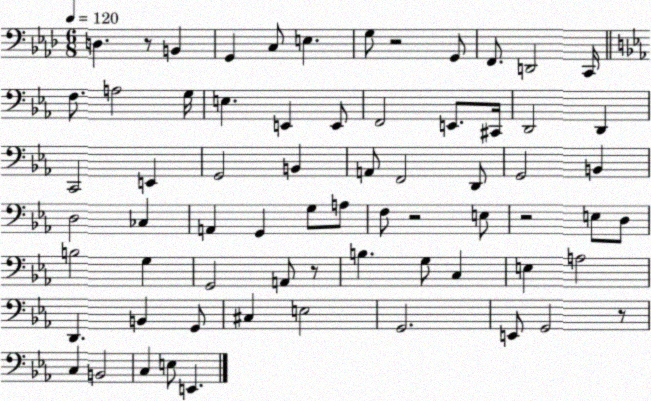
X:1
T:
M:6/8
L:1/8
Q:1/4=120
K:Ab clef=bass
=D,3 z =B,,2 | G,,2 C, =E,3 | G, z4 G,, | F,,3/2 =D,,4 C,,/2 ||
K:Eb clef=bass
F,3/2 =A,4 G,/2 | =E,3 =E,,2 =E,, | F,,4 =E,,3/2 ^C,,/2 | D,,4 D,,2 |
C,,4 =E,,2 | G,,4 =B,,2 | =A,, F,,4 D,, | G,,4 =B,,2 |
D,4 _C,2 | =A,,2 G,,2 G, =A, | F, z4 =E, | z4 =E, D, |
=B,4 G,2 | G,,4 =A,, z | =B,3 G, C,2 | =E,2 =A,4 |
D,,3 =B,,2 G,, | ^C,2 =E,4 | G,,6 | =E,, G,,4 z |
C,2 =B,,4 | C,2 =E, =E,,3 |]